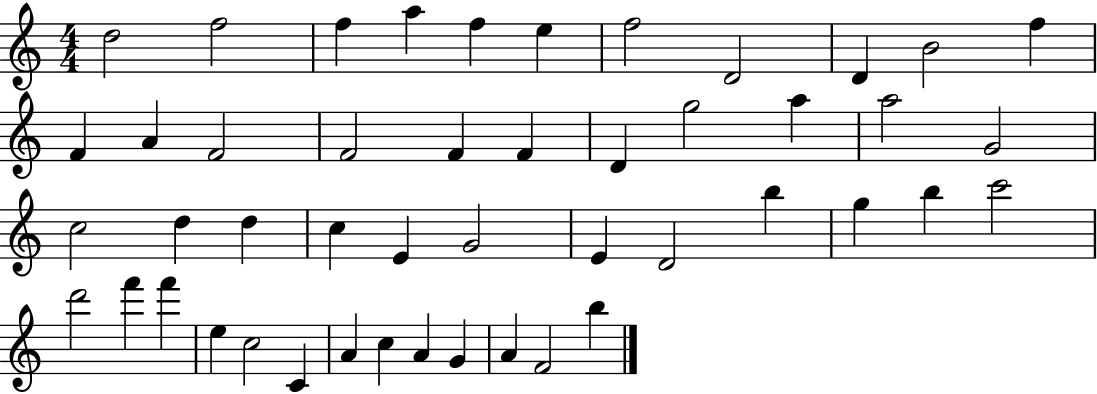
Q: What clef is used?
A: treble